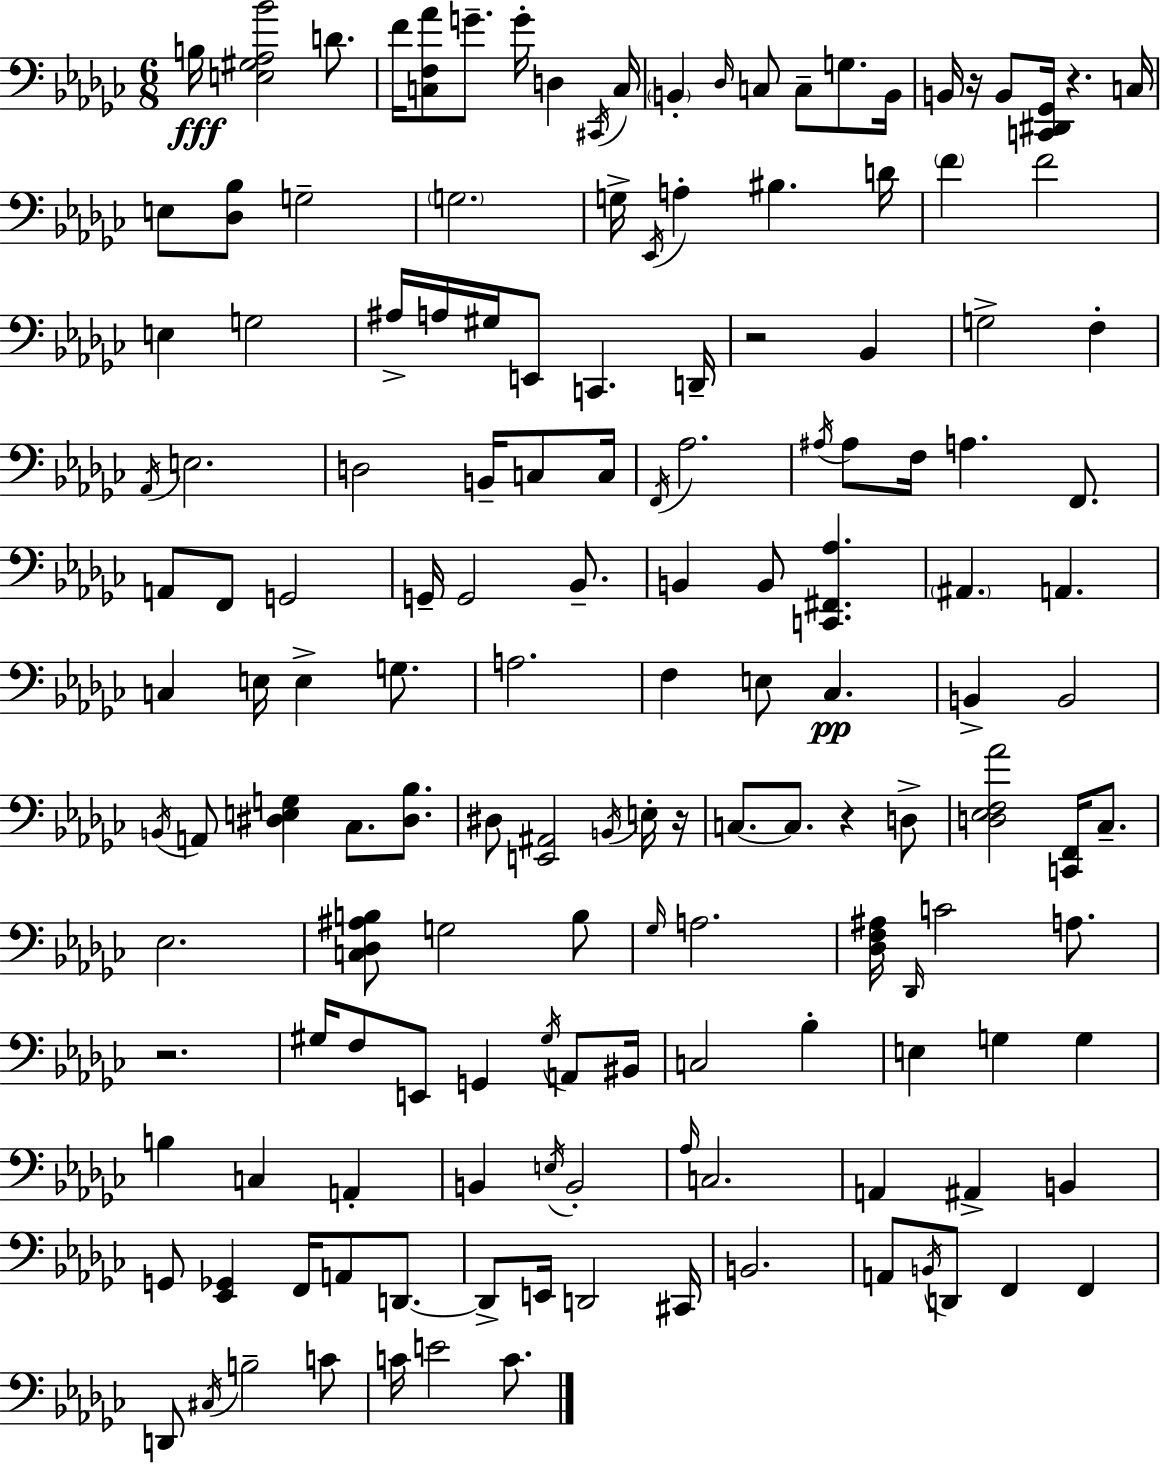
B3/s [E3,G#3,Ab3,Bb4]/h D4/e. F4/s [C3,F3,Ab4]/e G4/e. G4/s D3/q {C#2/s} C3/s B2/q {Db3/s} C3/e C3/e G3/e. B2/s B2/s R/s B2/e [C2,D#2,Gb2]/s R/q. C3/s E3/e [Db3,Bb3]/e G3/h G3/h. G3/s {Eb2/s} A3/q B#3/q. D4/s F4/q F4/h E3/q G3/h A#3/s A3/s G#3/s E2/e C2/q. D2/s R/h Bb2/q G3/h F3/q {Ab2/s} E3/h. D3/h B2/s C3/e C3/s {F2/s} Ab3/h. {A#3/s} A#3/e F3/s A3/q. F2/e. A2/e F2/e G2/h G2/s G2/h Bb2/e. B2/q B2/e [C2,F#2,Ab3]/q. A#2/q. A2/q. C3/q E3/s E3/q G3/e. A3/h. F3/q E3/e Cb3/q. B2/q B2/h {B2/s} A2/e [D#3,E3,G3]/q Cb3/e. [D#3,Bb3]/e. D#3/e [E2,A#2]/h {B2/s} E3/s R/s C3/e. C3/e. R/q D3/e [D3,Eb3,F3,Ab4]/h [C2,F2]/s Cb3/e. Eb3/h. [C3,Db3,A#3,B3]/e G3/h B3/e {Gb3/s} A3/h. [Db3,F3,A#3]/s {Db2/s} C4/h A3/e. R/h. G#3/s F3/e E2/e G2/q {G#3/s} A2/e B#2/s C3/h Bb3/q E3/q G3/q G3/q B3/q C3/q A2/q B2/q {E3/s} B2/h {Ab3/s} C3/h. A2/q A#2/q B2/q G2/e [Eb2,Gb2]/q F2/s A2/e D2/e. D2/e E2/s D2/h C#2/s B2/h. A2/e {B2/s} D2/e F2/q F2/q D2/e {C#3/s} B3/h C4/e C4/s E4/h C4/e.